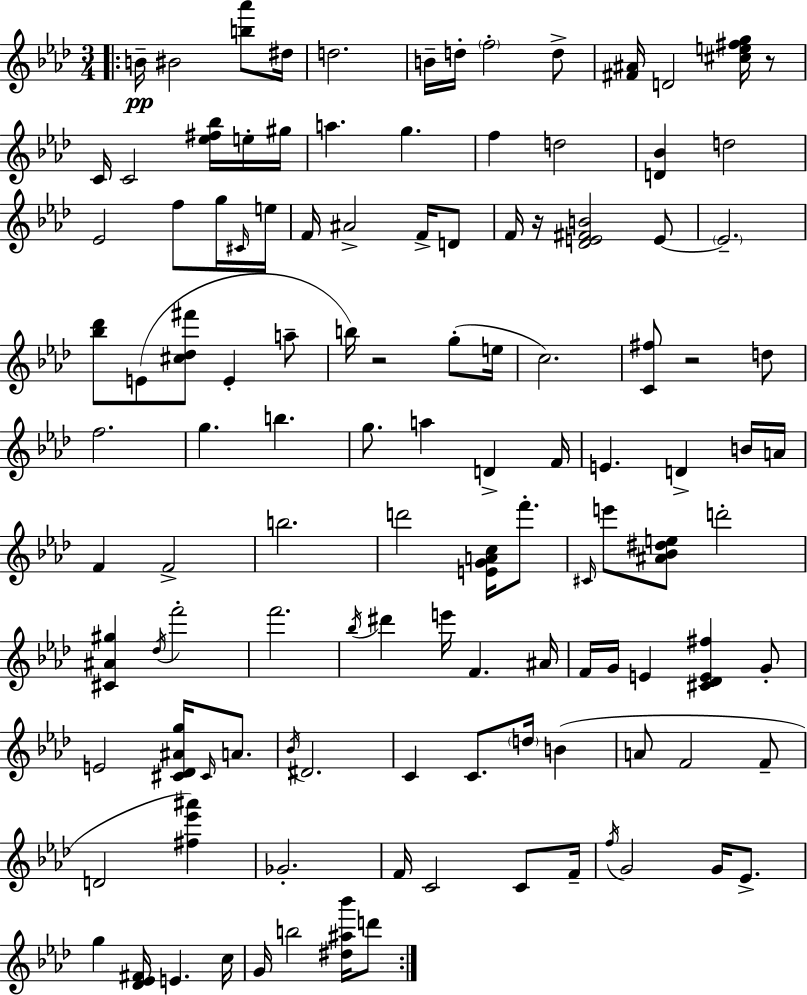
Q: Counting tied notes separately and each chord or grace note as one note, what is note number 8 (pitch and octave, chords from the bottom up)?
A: F5